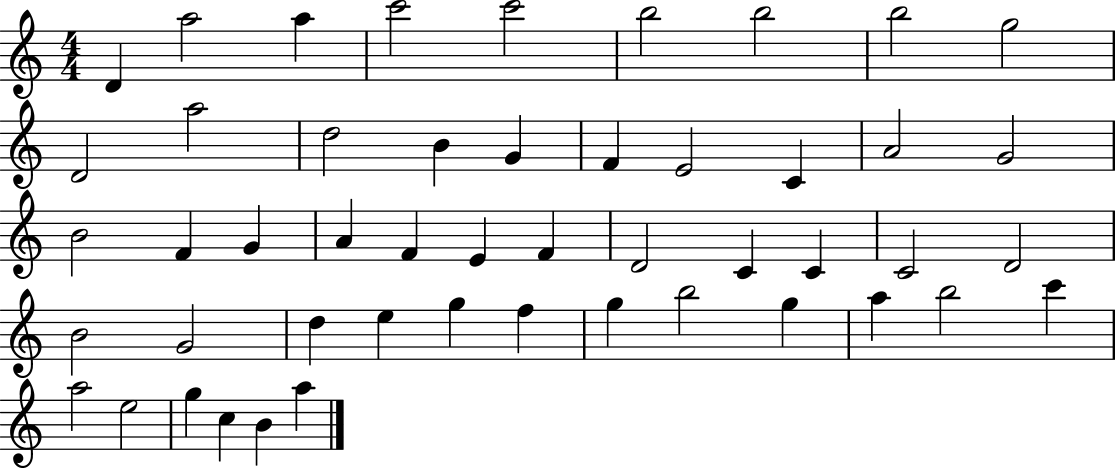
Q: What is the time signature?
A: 4/4